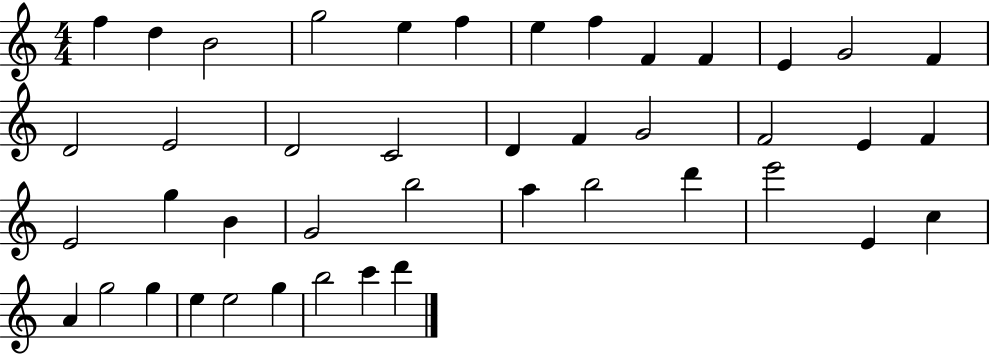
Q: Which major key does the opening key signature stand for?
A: C major